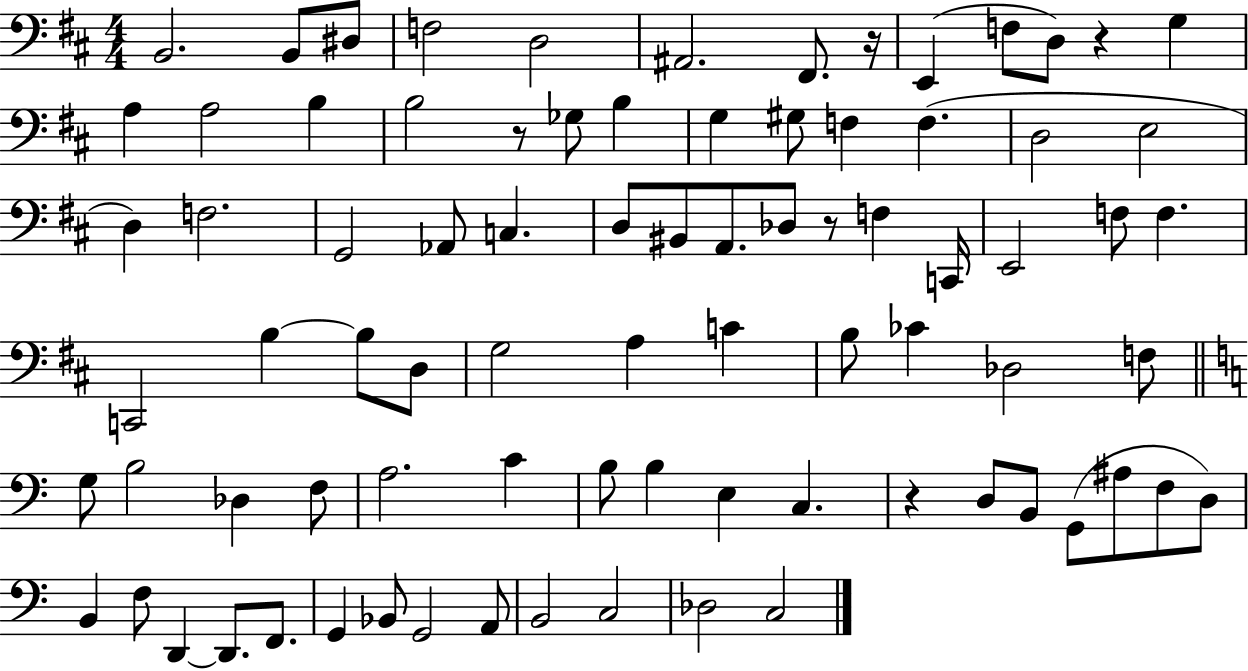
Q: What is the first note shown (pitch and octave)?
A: B2